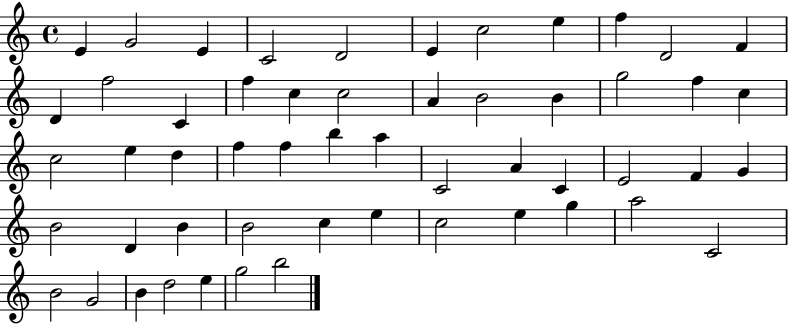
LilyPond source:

{
  \clef treble
  \time 4/4
  \defaultTimeSignature
  \key c \major
  e'4 g'2 e'4 | c'2 d'2 | e'4 c''2 e''4 | f''4 d'2 f'4 | \break d'4 f''2 c'4 | f''4 c''4 c''2 | a'4 b'2 b'4 | g''2 f''4 c''4 | \break c''2 e''4 d''4 | f''4 f''4 b''4 a''4 | c'2 a'4 c'4 | e'2 f'4 g'4 | \break b'2 d'4 b'4 | b'2 c''4 e''4 | c''2 e''4 g''4 | a''2 c'2 | \break b'2 g'2 | b'4 d''2 e''4 | g''2 b''2 | \bar "|."
}